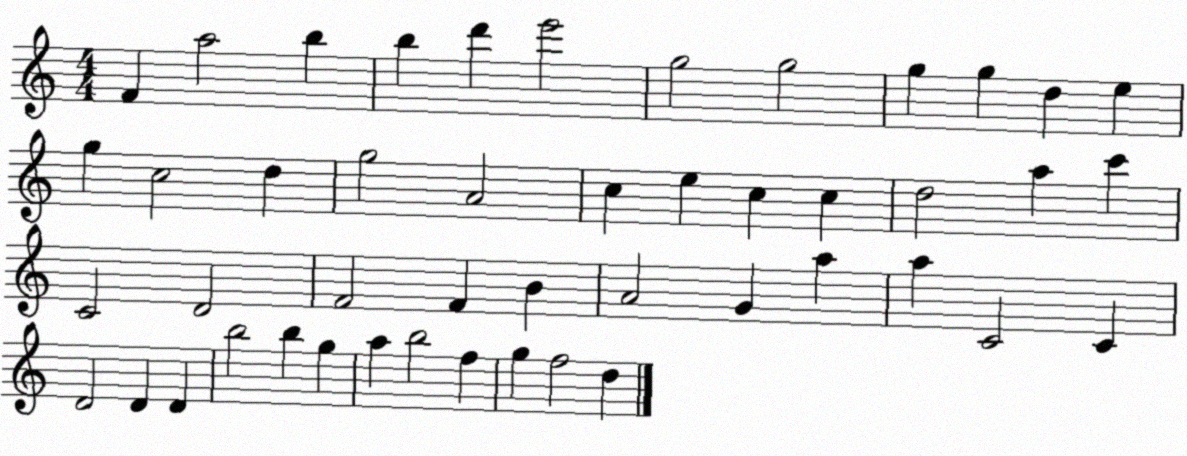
X:1
T:
M:4/4
L:1/8
K:C
F2 a4 b2 | b2 d'2 e'4 | g4 g4 | g2 g2 d2 e2 |
g2 c4 d2 | g4 A4 | c2 e2 c2 c2 | d4 a2 c'2 |
C4 D4 | F4 F2 B2 | A4 G2 a2 | a2 C4 C2 |
D4 D2 D2 | b4 b2 g2 | a2 b4 f2 | g2 f4 d2 |]